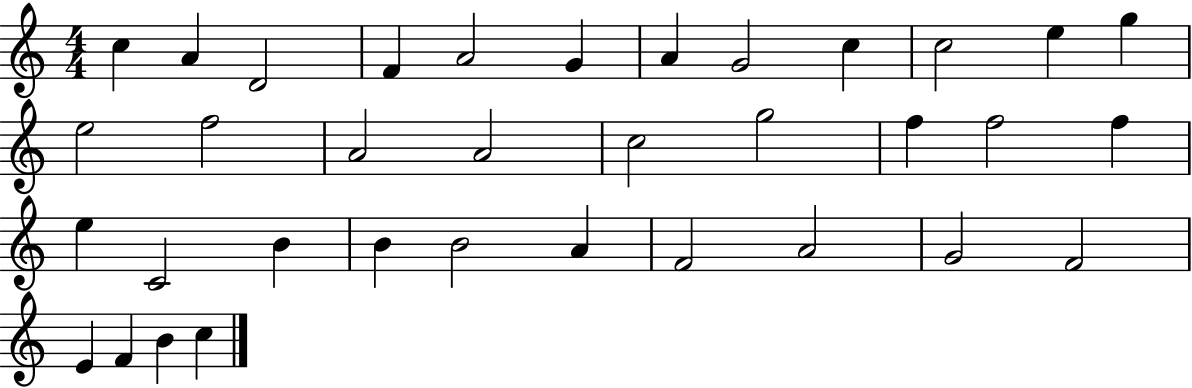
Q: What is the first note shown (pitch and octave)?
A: C5